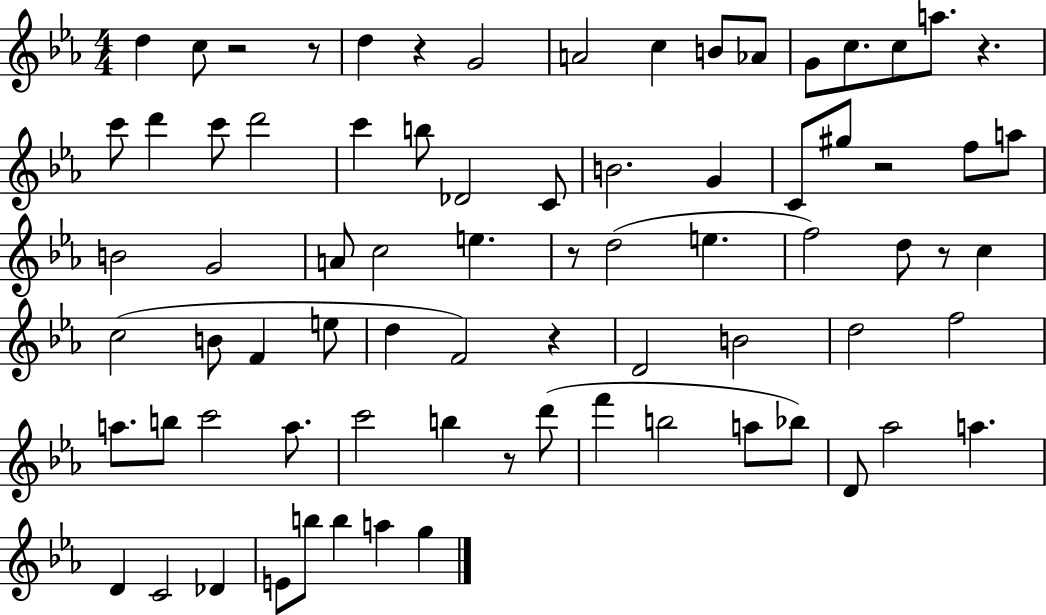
D5/q C5/e R/h R/e D5/q R/q G4/h A4/h C5/q B4/e Ab4/e G4/e C5/e. C5/e A5/e. R/q. C6/e D6/q C6/e D6/h C6/q B5/e Db4/h C4/e B4/h. G4/q C4/e G#5/e R/h F5/e A5/e B4/h G4/h A4/e C5/h E5/q. R/e D5/h E5/q. F5/h D5/e R/e C5/q C5/h B4/e F4/q E5/e D5/q F4/h R/q D4/h B4/h D5/h F5/h A5/e. B5/e C6/h A5/e. C6/h B5/q R/e D6/e F6/q B5/h A5/e Bb5/e D4/e Ab5/h A5/q. D4/q C4/h Db4/q E4/e B5/e B5/q A5/q G5/q